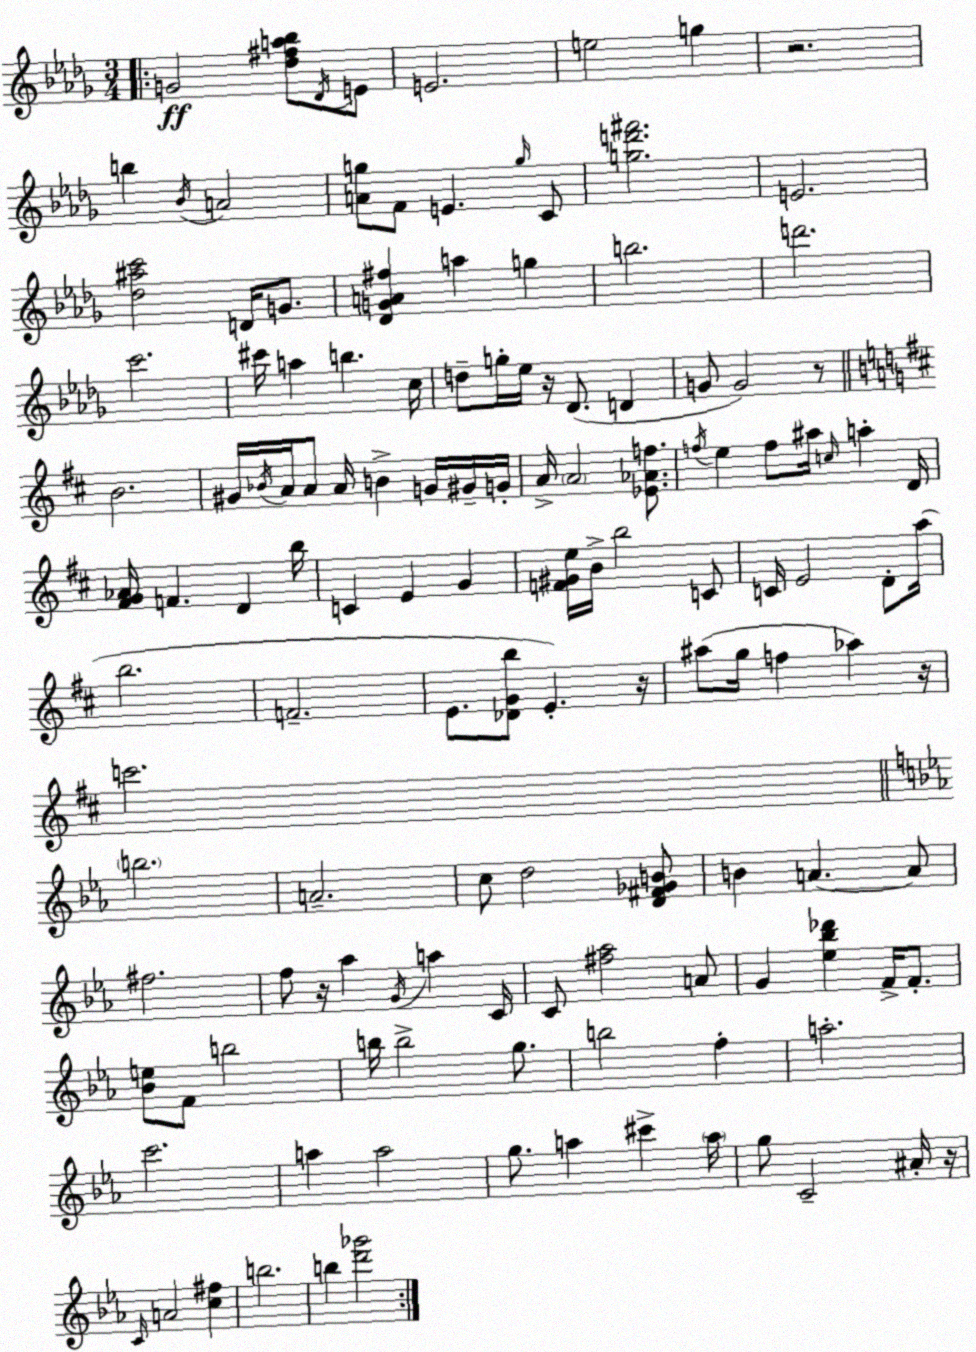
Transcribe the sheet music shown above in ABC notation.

X:1
T:
M:3/4
L:1/8
K:Bbm
|: !ff!=G4 [d^f=ab] {/D/2} =E | =E6 | =e4 =g2 | z6 |
=b2 {/_B/2} =A4 | [=A=g] F =E3 {=g/2} C | [=g=d'^f']6 | =E6 |
[d^ac']4 =D/2 =G3/2 | [D=G=A^f]2 =a2 =g2 | =b6 | =d'6 |
c'6 | ^c'/2 =a2 =b3 =c/2 | !tenuto!=d .=g/2 e/2 z/2 (_D3/2 =D2 | =G =G4) z ||
K:Bm
B6 | ^G/2 {/_B/2} A/2 A A/2 !accent!=B2 =G/2 !tenuto!^G/2 .=G/2 | !accent!A/2 A4 [_E_A=f]3/2 | {/=f/2} e2 =f ^a/2 {=c/2} .=a2 D/2 |
[FG_A]/2 =F3 D2 b/2 | =C2 E2 G2 | [=F^Ge]/2 !accent!B/2 b4 =C | =C/2 E4 .D (a/2 |
b6 | !tenuto!=F6 | E3/2 [_DGb] .E3) z/2 | (^a g/2 =f2 _a2) z/2 |
=c'6 ||
K:Cm
=b6 | !tenuto!=A6 | c d4 [D^F_G=B] | =B2 =A3- =A |
^f6 | f z/2 a2 {/G/2} =a2 C/2 | C [^fa]4 =A | G2 [eb_d']2 !accent!F/2 .F3/2 |
[B=e] F =b4 | =b/2 !accent!=b4 g3/2 | =b4 .f2 | .=a6 |
c'6 | =a2 =a4 | g3/2 =a2 !accent!^c'2 =a/2 | g !tenuto!C4 .^A/2 z/2 |
{C/2} =A4 [c^f]2 | =b6 | =b2 [d'_g']4 :|